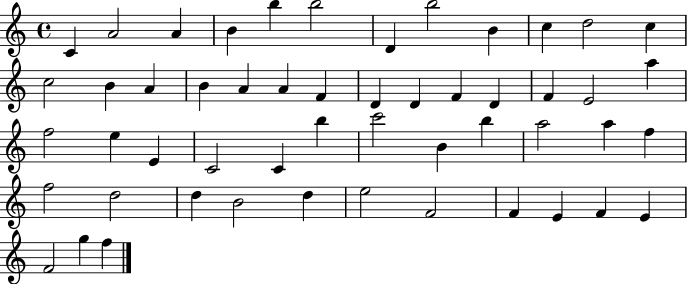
C4/q A4/h A4/q B4/q B5/q B5/h D4/q B5/h B4/q C5/q D5/h C5/q C5/h B4/q A4/q B4/q A4/q A4/q F4/q D4/q D4/q F4/q D4/q F4/q E4/h A5/q F5/h E5/q E4/q C4/h C4/q B5/q C6/h B4/q B5/q A5/h A5/q F5/q F5/h D5/h D5/q B4/h D5/q E5/h F4/h F4/q E4/q F4/q E4/q F4/h G5/q F5/q